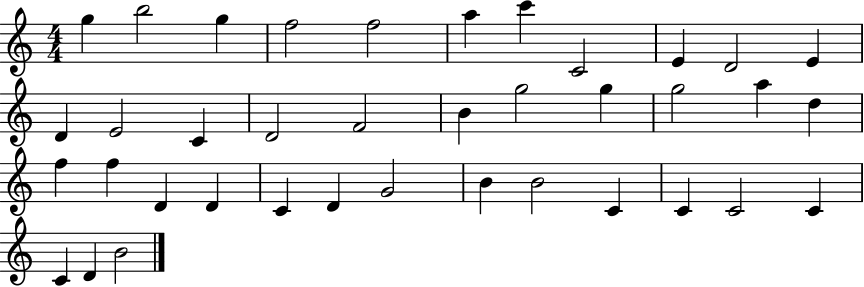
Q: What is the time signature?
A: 4/4